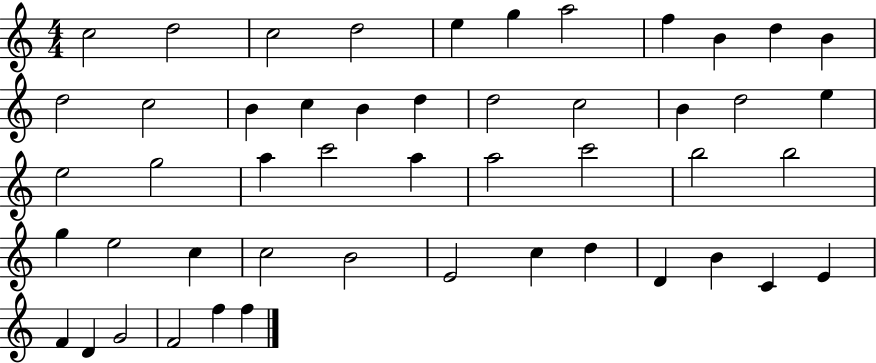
X:1
T:
M:4/4
L:1/8
K:C
c4 d4 | c4 d4 | e2 g2 a4 | f2 B2 d2 B2 |
d4 c4 | B2 c2 B2 d2 | d4 c4 | B2 d4 e2 |
e4 g4 | a2 c'4 a2 | a4 c'4 | b4 b4 |
g2 e4 c2 | c4 B4 | E4 c2 d2 | D2 B2 C2 E2 |
F2 D2 G4 | F4 f2 f2 |]